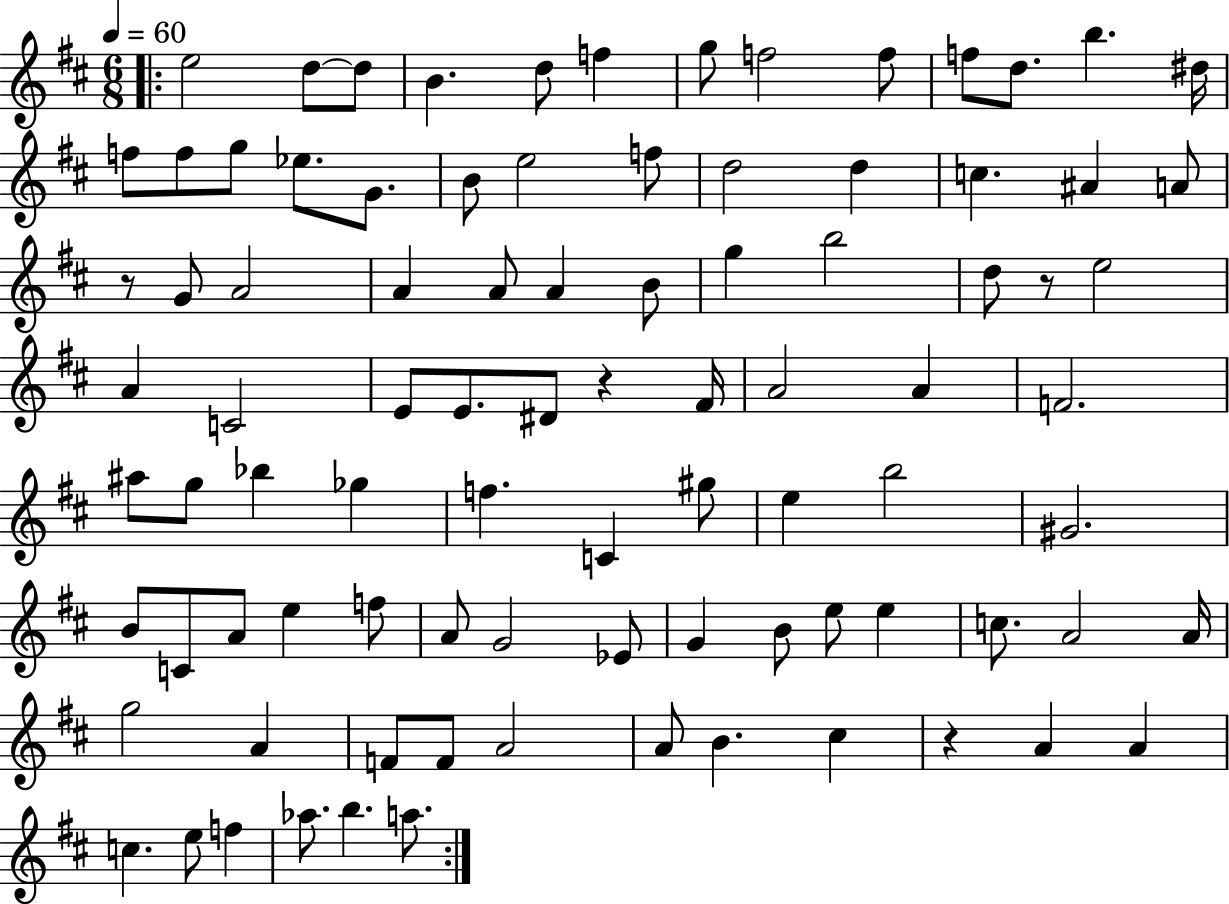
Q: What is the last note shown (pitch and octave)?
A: A5